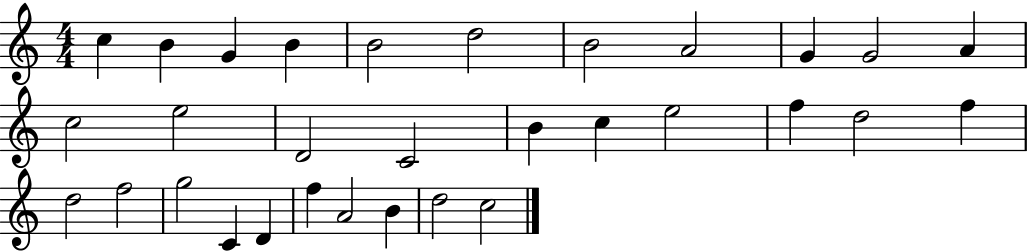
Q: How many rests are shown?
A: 0